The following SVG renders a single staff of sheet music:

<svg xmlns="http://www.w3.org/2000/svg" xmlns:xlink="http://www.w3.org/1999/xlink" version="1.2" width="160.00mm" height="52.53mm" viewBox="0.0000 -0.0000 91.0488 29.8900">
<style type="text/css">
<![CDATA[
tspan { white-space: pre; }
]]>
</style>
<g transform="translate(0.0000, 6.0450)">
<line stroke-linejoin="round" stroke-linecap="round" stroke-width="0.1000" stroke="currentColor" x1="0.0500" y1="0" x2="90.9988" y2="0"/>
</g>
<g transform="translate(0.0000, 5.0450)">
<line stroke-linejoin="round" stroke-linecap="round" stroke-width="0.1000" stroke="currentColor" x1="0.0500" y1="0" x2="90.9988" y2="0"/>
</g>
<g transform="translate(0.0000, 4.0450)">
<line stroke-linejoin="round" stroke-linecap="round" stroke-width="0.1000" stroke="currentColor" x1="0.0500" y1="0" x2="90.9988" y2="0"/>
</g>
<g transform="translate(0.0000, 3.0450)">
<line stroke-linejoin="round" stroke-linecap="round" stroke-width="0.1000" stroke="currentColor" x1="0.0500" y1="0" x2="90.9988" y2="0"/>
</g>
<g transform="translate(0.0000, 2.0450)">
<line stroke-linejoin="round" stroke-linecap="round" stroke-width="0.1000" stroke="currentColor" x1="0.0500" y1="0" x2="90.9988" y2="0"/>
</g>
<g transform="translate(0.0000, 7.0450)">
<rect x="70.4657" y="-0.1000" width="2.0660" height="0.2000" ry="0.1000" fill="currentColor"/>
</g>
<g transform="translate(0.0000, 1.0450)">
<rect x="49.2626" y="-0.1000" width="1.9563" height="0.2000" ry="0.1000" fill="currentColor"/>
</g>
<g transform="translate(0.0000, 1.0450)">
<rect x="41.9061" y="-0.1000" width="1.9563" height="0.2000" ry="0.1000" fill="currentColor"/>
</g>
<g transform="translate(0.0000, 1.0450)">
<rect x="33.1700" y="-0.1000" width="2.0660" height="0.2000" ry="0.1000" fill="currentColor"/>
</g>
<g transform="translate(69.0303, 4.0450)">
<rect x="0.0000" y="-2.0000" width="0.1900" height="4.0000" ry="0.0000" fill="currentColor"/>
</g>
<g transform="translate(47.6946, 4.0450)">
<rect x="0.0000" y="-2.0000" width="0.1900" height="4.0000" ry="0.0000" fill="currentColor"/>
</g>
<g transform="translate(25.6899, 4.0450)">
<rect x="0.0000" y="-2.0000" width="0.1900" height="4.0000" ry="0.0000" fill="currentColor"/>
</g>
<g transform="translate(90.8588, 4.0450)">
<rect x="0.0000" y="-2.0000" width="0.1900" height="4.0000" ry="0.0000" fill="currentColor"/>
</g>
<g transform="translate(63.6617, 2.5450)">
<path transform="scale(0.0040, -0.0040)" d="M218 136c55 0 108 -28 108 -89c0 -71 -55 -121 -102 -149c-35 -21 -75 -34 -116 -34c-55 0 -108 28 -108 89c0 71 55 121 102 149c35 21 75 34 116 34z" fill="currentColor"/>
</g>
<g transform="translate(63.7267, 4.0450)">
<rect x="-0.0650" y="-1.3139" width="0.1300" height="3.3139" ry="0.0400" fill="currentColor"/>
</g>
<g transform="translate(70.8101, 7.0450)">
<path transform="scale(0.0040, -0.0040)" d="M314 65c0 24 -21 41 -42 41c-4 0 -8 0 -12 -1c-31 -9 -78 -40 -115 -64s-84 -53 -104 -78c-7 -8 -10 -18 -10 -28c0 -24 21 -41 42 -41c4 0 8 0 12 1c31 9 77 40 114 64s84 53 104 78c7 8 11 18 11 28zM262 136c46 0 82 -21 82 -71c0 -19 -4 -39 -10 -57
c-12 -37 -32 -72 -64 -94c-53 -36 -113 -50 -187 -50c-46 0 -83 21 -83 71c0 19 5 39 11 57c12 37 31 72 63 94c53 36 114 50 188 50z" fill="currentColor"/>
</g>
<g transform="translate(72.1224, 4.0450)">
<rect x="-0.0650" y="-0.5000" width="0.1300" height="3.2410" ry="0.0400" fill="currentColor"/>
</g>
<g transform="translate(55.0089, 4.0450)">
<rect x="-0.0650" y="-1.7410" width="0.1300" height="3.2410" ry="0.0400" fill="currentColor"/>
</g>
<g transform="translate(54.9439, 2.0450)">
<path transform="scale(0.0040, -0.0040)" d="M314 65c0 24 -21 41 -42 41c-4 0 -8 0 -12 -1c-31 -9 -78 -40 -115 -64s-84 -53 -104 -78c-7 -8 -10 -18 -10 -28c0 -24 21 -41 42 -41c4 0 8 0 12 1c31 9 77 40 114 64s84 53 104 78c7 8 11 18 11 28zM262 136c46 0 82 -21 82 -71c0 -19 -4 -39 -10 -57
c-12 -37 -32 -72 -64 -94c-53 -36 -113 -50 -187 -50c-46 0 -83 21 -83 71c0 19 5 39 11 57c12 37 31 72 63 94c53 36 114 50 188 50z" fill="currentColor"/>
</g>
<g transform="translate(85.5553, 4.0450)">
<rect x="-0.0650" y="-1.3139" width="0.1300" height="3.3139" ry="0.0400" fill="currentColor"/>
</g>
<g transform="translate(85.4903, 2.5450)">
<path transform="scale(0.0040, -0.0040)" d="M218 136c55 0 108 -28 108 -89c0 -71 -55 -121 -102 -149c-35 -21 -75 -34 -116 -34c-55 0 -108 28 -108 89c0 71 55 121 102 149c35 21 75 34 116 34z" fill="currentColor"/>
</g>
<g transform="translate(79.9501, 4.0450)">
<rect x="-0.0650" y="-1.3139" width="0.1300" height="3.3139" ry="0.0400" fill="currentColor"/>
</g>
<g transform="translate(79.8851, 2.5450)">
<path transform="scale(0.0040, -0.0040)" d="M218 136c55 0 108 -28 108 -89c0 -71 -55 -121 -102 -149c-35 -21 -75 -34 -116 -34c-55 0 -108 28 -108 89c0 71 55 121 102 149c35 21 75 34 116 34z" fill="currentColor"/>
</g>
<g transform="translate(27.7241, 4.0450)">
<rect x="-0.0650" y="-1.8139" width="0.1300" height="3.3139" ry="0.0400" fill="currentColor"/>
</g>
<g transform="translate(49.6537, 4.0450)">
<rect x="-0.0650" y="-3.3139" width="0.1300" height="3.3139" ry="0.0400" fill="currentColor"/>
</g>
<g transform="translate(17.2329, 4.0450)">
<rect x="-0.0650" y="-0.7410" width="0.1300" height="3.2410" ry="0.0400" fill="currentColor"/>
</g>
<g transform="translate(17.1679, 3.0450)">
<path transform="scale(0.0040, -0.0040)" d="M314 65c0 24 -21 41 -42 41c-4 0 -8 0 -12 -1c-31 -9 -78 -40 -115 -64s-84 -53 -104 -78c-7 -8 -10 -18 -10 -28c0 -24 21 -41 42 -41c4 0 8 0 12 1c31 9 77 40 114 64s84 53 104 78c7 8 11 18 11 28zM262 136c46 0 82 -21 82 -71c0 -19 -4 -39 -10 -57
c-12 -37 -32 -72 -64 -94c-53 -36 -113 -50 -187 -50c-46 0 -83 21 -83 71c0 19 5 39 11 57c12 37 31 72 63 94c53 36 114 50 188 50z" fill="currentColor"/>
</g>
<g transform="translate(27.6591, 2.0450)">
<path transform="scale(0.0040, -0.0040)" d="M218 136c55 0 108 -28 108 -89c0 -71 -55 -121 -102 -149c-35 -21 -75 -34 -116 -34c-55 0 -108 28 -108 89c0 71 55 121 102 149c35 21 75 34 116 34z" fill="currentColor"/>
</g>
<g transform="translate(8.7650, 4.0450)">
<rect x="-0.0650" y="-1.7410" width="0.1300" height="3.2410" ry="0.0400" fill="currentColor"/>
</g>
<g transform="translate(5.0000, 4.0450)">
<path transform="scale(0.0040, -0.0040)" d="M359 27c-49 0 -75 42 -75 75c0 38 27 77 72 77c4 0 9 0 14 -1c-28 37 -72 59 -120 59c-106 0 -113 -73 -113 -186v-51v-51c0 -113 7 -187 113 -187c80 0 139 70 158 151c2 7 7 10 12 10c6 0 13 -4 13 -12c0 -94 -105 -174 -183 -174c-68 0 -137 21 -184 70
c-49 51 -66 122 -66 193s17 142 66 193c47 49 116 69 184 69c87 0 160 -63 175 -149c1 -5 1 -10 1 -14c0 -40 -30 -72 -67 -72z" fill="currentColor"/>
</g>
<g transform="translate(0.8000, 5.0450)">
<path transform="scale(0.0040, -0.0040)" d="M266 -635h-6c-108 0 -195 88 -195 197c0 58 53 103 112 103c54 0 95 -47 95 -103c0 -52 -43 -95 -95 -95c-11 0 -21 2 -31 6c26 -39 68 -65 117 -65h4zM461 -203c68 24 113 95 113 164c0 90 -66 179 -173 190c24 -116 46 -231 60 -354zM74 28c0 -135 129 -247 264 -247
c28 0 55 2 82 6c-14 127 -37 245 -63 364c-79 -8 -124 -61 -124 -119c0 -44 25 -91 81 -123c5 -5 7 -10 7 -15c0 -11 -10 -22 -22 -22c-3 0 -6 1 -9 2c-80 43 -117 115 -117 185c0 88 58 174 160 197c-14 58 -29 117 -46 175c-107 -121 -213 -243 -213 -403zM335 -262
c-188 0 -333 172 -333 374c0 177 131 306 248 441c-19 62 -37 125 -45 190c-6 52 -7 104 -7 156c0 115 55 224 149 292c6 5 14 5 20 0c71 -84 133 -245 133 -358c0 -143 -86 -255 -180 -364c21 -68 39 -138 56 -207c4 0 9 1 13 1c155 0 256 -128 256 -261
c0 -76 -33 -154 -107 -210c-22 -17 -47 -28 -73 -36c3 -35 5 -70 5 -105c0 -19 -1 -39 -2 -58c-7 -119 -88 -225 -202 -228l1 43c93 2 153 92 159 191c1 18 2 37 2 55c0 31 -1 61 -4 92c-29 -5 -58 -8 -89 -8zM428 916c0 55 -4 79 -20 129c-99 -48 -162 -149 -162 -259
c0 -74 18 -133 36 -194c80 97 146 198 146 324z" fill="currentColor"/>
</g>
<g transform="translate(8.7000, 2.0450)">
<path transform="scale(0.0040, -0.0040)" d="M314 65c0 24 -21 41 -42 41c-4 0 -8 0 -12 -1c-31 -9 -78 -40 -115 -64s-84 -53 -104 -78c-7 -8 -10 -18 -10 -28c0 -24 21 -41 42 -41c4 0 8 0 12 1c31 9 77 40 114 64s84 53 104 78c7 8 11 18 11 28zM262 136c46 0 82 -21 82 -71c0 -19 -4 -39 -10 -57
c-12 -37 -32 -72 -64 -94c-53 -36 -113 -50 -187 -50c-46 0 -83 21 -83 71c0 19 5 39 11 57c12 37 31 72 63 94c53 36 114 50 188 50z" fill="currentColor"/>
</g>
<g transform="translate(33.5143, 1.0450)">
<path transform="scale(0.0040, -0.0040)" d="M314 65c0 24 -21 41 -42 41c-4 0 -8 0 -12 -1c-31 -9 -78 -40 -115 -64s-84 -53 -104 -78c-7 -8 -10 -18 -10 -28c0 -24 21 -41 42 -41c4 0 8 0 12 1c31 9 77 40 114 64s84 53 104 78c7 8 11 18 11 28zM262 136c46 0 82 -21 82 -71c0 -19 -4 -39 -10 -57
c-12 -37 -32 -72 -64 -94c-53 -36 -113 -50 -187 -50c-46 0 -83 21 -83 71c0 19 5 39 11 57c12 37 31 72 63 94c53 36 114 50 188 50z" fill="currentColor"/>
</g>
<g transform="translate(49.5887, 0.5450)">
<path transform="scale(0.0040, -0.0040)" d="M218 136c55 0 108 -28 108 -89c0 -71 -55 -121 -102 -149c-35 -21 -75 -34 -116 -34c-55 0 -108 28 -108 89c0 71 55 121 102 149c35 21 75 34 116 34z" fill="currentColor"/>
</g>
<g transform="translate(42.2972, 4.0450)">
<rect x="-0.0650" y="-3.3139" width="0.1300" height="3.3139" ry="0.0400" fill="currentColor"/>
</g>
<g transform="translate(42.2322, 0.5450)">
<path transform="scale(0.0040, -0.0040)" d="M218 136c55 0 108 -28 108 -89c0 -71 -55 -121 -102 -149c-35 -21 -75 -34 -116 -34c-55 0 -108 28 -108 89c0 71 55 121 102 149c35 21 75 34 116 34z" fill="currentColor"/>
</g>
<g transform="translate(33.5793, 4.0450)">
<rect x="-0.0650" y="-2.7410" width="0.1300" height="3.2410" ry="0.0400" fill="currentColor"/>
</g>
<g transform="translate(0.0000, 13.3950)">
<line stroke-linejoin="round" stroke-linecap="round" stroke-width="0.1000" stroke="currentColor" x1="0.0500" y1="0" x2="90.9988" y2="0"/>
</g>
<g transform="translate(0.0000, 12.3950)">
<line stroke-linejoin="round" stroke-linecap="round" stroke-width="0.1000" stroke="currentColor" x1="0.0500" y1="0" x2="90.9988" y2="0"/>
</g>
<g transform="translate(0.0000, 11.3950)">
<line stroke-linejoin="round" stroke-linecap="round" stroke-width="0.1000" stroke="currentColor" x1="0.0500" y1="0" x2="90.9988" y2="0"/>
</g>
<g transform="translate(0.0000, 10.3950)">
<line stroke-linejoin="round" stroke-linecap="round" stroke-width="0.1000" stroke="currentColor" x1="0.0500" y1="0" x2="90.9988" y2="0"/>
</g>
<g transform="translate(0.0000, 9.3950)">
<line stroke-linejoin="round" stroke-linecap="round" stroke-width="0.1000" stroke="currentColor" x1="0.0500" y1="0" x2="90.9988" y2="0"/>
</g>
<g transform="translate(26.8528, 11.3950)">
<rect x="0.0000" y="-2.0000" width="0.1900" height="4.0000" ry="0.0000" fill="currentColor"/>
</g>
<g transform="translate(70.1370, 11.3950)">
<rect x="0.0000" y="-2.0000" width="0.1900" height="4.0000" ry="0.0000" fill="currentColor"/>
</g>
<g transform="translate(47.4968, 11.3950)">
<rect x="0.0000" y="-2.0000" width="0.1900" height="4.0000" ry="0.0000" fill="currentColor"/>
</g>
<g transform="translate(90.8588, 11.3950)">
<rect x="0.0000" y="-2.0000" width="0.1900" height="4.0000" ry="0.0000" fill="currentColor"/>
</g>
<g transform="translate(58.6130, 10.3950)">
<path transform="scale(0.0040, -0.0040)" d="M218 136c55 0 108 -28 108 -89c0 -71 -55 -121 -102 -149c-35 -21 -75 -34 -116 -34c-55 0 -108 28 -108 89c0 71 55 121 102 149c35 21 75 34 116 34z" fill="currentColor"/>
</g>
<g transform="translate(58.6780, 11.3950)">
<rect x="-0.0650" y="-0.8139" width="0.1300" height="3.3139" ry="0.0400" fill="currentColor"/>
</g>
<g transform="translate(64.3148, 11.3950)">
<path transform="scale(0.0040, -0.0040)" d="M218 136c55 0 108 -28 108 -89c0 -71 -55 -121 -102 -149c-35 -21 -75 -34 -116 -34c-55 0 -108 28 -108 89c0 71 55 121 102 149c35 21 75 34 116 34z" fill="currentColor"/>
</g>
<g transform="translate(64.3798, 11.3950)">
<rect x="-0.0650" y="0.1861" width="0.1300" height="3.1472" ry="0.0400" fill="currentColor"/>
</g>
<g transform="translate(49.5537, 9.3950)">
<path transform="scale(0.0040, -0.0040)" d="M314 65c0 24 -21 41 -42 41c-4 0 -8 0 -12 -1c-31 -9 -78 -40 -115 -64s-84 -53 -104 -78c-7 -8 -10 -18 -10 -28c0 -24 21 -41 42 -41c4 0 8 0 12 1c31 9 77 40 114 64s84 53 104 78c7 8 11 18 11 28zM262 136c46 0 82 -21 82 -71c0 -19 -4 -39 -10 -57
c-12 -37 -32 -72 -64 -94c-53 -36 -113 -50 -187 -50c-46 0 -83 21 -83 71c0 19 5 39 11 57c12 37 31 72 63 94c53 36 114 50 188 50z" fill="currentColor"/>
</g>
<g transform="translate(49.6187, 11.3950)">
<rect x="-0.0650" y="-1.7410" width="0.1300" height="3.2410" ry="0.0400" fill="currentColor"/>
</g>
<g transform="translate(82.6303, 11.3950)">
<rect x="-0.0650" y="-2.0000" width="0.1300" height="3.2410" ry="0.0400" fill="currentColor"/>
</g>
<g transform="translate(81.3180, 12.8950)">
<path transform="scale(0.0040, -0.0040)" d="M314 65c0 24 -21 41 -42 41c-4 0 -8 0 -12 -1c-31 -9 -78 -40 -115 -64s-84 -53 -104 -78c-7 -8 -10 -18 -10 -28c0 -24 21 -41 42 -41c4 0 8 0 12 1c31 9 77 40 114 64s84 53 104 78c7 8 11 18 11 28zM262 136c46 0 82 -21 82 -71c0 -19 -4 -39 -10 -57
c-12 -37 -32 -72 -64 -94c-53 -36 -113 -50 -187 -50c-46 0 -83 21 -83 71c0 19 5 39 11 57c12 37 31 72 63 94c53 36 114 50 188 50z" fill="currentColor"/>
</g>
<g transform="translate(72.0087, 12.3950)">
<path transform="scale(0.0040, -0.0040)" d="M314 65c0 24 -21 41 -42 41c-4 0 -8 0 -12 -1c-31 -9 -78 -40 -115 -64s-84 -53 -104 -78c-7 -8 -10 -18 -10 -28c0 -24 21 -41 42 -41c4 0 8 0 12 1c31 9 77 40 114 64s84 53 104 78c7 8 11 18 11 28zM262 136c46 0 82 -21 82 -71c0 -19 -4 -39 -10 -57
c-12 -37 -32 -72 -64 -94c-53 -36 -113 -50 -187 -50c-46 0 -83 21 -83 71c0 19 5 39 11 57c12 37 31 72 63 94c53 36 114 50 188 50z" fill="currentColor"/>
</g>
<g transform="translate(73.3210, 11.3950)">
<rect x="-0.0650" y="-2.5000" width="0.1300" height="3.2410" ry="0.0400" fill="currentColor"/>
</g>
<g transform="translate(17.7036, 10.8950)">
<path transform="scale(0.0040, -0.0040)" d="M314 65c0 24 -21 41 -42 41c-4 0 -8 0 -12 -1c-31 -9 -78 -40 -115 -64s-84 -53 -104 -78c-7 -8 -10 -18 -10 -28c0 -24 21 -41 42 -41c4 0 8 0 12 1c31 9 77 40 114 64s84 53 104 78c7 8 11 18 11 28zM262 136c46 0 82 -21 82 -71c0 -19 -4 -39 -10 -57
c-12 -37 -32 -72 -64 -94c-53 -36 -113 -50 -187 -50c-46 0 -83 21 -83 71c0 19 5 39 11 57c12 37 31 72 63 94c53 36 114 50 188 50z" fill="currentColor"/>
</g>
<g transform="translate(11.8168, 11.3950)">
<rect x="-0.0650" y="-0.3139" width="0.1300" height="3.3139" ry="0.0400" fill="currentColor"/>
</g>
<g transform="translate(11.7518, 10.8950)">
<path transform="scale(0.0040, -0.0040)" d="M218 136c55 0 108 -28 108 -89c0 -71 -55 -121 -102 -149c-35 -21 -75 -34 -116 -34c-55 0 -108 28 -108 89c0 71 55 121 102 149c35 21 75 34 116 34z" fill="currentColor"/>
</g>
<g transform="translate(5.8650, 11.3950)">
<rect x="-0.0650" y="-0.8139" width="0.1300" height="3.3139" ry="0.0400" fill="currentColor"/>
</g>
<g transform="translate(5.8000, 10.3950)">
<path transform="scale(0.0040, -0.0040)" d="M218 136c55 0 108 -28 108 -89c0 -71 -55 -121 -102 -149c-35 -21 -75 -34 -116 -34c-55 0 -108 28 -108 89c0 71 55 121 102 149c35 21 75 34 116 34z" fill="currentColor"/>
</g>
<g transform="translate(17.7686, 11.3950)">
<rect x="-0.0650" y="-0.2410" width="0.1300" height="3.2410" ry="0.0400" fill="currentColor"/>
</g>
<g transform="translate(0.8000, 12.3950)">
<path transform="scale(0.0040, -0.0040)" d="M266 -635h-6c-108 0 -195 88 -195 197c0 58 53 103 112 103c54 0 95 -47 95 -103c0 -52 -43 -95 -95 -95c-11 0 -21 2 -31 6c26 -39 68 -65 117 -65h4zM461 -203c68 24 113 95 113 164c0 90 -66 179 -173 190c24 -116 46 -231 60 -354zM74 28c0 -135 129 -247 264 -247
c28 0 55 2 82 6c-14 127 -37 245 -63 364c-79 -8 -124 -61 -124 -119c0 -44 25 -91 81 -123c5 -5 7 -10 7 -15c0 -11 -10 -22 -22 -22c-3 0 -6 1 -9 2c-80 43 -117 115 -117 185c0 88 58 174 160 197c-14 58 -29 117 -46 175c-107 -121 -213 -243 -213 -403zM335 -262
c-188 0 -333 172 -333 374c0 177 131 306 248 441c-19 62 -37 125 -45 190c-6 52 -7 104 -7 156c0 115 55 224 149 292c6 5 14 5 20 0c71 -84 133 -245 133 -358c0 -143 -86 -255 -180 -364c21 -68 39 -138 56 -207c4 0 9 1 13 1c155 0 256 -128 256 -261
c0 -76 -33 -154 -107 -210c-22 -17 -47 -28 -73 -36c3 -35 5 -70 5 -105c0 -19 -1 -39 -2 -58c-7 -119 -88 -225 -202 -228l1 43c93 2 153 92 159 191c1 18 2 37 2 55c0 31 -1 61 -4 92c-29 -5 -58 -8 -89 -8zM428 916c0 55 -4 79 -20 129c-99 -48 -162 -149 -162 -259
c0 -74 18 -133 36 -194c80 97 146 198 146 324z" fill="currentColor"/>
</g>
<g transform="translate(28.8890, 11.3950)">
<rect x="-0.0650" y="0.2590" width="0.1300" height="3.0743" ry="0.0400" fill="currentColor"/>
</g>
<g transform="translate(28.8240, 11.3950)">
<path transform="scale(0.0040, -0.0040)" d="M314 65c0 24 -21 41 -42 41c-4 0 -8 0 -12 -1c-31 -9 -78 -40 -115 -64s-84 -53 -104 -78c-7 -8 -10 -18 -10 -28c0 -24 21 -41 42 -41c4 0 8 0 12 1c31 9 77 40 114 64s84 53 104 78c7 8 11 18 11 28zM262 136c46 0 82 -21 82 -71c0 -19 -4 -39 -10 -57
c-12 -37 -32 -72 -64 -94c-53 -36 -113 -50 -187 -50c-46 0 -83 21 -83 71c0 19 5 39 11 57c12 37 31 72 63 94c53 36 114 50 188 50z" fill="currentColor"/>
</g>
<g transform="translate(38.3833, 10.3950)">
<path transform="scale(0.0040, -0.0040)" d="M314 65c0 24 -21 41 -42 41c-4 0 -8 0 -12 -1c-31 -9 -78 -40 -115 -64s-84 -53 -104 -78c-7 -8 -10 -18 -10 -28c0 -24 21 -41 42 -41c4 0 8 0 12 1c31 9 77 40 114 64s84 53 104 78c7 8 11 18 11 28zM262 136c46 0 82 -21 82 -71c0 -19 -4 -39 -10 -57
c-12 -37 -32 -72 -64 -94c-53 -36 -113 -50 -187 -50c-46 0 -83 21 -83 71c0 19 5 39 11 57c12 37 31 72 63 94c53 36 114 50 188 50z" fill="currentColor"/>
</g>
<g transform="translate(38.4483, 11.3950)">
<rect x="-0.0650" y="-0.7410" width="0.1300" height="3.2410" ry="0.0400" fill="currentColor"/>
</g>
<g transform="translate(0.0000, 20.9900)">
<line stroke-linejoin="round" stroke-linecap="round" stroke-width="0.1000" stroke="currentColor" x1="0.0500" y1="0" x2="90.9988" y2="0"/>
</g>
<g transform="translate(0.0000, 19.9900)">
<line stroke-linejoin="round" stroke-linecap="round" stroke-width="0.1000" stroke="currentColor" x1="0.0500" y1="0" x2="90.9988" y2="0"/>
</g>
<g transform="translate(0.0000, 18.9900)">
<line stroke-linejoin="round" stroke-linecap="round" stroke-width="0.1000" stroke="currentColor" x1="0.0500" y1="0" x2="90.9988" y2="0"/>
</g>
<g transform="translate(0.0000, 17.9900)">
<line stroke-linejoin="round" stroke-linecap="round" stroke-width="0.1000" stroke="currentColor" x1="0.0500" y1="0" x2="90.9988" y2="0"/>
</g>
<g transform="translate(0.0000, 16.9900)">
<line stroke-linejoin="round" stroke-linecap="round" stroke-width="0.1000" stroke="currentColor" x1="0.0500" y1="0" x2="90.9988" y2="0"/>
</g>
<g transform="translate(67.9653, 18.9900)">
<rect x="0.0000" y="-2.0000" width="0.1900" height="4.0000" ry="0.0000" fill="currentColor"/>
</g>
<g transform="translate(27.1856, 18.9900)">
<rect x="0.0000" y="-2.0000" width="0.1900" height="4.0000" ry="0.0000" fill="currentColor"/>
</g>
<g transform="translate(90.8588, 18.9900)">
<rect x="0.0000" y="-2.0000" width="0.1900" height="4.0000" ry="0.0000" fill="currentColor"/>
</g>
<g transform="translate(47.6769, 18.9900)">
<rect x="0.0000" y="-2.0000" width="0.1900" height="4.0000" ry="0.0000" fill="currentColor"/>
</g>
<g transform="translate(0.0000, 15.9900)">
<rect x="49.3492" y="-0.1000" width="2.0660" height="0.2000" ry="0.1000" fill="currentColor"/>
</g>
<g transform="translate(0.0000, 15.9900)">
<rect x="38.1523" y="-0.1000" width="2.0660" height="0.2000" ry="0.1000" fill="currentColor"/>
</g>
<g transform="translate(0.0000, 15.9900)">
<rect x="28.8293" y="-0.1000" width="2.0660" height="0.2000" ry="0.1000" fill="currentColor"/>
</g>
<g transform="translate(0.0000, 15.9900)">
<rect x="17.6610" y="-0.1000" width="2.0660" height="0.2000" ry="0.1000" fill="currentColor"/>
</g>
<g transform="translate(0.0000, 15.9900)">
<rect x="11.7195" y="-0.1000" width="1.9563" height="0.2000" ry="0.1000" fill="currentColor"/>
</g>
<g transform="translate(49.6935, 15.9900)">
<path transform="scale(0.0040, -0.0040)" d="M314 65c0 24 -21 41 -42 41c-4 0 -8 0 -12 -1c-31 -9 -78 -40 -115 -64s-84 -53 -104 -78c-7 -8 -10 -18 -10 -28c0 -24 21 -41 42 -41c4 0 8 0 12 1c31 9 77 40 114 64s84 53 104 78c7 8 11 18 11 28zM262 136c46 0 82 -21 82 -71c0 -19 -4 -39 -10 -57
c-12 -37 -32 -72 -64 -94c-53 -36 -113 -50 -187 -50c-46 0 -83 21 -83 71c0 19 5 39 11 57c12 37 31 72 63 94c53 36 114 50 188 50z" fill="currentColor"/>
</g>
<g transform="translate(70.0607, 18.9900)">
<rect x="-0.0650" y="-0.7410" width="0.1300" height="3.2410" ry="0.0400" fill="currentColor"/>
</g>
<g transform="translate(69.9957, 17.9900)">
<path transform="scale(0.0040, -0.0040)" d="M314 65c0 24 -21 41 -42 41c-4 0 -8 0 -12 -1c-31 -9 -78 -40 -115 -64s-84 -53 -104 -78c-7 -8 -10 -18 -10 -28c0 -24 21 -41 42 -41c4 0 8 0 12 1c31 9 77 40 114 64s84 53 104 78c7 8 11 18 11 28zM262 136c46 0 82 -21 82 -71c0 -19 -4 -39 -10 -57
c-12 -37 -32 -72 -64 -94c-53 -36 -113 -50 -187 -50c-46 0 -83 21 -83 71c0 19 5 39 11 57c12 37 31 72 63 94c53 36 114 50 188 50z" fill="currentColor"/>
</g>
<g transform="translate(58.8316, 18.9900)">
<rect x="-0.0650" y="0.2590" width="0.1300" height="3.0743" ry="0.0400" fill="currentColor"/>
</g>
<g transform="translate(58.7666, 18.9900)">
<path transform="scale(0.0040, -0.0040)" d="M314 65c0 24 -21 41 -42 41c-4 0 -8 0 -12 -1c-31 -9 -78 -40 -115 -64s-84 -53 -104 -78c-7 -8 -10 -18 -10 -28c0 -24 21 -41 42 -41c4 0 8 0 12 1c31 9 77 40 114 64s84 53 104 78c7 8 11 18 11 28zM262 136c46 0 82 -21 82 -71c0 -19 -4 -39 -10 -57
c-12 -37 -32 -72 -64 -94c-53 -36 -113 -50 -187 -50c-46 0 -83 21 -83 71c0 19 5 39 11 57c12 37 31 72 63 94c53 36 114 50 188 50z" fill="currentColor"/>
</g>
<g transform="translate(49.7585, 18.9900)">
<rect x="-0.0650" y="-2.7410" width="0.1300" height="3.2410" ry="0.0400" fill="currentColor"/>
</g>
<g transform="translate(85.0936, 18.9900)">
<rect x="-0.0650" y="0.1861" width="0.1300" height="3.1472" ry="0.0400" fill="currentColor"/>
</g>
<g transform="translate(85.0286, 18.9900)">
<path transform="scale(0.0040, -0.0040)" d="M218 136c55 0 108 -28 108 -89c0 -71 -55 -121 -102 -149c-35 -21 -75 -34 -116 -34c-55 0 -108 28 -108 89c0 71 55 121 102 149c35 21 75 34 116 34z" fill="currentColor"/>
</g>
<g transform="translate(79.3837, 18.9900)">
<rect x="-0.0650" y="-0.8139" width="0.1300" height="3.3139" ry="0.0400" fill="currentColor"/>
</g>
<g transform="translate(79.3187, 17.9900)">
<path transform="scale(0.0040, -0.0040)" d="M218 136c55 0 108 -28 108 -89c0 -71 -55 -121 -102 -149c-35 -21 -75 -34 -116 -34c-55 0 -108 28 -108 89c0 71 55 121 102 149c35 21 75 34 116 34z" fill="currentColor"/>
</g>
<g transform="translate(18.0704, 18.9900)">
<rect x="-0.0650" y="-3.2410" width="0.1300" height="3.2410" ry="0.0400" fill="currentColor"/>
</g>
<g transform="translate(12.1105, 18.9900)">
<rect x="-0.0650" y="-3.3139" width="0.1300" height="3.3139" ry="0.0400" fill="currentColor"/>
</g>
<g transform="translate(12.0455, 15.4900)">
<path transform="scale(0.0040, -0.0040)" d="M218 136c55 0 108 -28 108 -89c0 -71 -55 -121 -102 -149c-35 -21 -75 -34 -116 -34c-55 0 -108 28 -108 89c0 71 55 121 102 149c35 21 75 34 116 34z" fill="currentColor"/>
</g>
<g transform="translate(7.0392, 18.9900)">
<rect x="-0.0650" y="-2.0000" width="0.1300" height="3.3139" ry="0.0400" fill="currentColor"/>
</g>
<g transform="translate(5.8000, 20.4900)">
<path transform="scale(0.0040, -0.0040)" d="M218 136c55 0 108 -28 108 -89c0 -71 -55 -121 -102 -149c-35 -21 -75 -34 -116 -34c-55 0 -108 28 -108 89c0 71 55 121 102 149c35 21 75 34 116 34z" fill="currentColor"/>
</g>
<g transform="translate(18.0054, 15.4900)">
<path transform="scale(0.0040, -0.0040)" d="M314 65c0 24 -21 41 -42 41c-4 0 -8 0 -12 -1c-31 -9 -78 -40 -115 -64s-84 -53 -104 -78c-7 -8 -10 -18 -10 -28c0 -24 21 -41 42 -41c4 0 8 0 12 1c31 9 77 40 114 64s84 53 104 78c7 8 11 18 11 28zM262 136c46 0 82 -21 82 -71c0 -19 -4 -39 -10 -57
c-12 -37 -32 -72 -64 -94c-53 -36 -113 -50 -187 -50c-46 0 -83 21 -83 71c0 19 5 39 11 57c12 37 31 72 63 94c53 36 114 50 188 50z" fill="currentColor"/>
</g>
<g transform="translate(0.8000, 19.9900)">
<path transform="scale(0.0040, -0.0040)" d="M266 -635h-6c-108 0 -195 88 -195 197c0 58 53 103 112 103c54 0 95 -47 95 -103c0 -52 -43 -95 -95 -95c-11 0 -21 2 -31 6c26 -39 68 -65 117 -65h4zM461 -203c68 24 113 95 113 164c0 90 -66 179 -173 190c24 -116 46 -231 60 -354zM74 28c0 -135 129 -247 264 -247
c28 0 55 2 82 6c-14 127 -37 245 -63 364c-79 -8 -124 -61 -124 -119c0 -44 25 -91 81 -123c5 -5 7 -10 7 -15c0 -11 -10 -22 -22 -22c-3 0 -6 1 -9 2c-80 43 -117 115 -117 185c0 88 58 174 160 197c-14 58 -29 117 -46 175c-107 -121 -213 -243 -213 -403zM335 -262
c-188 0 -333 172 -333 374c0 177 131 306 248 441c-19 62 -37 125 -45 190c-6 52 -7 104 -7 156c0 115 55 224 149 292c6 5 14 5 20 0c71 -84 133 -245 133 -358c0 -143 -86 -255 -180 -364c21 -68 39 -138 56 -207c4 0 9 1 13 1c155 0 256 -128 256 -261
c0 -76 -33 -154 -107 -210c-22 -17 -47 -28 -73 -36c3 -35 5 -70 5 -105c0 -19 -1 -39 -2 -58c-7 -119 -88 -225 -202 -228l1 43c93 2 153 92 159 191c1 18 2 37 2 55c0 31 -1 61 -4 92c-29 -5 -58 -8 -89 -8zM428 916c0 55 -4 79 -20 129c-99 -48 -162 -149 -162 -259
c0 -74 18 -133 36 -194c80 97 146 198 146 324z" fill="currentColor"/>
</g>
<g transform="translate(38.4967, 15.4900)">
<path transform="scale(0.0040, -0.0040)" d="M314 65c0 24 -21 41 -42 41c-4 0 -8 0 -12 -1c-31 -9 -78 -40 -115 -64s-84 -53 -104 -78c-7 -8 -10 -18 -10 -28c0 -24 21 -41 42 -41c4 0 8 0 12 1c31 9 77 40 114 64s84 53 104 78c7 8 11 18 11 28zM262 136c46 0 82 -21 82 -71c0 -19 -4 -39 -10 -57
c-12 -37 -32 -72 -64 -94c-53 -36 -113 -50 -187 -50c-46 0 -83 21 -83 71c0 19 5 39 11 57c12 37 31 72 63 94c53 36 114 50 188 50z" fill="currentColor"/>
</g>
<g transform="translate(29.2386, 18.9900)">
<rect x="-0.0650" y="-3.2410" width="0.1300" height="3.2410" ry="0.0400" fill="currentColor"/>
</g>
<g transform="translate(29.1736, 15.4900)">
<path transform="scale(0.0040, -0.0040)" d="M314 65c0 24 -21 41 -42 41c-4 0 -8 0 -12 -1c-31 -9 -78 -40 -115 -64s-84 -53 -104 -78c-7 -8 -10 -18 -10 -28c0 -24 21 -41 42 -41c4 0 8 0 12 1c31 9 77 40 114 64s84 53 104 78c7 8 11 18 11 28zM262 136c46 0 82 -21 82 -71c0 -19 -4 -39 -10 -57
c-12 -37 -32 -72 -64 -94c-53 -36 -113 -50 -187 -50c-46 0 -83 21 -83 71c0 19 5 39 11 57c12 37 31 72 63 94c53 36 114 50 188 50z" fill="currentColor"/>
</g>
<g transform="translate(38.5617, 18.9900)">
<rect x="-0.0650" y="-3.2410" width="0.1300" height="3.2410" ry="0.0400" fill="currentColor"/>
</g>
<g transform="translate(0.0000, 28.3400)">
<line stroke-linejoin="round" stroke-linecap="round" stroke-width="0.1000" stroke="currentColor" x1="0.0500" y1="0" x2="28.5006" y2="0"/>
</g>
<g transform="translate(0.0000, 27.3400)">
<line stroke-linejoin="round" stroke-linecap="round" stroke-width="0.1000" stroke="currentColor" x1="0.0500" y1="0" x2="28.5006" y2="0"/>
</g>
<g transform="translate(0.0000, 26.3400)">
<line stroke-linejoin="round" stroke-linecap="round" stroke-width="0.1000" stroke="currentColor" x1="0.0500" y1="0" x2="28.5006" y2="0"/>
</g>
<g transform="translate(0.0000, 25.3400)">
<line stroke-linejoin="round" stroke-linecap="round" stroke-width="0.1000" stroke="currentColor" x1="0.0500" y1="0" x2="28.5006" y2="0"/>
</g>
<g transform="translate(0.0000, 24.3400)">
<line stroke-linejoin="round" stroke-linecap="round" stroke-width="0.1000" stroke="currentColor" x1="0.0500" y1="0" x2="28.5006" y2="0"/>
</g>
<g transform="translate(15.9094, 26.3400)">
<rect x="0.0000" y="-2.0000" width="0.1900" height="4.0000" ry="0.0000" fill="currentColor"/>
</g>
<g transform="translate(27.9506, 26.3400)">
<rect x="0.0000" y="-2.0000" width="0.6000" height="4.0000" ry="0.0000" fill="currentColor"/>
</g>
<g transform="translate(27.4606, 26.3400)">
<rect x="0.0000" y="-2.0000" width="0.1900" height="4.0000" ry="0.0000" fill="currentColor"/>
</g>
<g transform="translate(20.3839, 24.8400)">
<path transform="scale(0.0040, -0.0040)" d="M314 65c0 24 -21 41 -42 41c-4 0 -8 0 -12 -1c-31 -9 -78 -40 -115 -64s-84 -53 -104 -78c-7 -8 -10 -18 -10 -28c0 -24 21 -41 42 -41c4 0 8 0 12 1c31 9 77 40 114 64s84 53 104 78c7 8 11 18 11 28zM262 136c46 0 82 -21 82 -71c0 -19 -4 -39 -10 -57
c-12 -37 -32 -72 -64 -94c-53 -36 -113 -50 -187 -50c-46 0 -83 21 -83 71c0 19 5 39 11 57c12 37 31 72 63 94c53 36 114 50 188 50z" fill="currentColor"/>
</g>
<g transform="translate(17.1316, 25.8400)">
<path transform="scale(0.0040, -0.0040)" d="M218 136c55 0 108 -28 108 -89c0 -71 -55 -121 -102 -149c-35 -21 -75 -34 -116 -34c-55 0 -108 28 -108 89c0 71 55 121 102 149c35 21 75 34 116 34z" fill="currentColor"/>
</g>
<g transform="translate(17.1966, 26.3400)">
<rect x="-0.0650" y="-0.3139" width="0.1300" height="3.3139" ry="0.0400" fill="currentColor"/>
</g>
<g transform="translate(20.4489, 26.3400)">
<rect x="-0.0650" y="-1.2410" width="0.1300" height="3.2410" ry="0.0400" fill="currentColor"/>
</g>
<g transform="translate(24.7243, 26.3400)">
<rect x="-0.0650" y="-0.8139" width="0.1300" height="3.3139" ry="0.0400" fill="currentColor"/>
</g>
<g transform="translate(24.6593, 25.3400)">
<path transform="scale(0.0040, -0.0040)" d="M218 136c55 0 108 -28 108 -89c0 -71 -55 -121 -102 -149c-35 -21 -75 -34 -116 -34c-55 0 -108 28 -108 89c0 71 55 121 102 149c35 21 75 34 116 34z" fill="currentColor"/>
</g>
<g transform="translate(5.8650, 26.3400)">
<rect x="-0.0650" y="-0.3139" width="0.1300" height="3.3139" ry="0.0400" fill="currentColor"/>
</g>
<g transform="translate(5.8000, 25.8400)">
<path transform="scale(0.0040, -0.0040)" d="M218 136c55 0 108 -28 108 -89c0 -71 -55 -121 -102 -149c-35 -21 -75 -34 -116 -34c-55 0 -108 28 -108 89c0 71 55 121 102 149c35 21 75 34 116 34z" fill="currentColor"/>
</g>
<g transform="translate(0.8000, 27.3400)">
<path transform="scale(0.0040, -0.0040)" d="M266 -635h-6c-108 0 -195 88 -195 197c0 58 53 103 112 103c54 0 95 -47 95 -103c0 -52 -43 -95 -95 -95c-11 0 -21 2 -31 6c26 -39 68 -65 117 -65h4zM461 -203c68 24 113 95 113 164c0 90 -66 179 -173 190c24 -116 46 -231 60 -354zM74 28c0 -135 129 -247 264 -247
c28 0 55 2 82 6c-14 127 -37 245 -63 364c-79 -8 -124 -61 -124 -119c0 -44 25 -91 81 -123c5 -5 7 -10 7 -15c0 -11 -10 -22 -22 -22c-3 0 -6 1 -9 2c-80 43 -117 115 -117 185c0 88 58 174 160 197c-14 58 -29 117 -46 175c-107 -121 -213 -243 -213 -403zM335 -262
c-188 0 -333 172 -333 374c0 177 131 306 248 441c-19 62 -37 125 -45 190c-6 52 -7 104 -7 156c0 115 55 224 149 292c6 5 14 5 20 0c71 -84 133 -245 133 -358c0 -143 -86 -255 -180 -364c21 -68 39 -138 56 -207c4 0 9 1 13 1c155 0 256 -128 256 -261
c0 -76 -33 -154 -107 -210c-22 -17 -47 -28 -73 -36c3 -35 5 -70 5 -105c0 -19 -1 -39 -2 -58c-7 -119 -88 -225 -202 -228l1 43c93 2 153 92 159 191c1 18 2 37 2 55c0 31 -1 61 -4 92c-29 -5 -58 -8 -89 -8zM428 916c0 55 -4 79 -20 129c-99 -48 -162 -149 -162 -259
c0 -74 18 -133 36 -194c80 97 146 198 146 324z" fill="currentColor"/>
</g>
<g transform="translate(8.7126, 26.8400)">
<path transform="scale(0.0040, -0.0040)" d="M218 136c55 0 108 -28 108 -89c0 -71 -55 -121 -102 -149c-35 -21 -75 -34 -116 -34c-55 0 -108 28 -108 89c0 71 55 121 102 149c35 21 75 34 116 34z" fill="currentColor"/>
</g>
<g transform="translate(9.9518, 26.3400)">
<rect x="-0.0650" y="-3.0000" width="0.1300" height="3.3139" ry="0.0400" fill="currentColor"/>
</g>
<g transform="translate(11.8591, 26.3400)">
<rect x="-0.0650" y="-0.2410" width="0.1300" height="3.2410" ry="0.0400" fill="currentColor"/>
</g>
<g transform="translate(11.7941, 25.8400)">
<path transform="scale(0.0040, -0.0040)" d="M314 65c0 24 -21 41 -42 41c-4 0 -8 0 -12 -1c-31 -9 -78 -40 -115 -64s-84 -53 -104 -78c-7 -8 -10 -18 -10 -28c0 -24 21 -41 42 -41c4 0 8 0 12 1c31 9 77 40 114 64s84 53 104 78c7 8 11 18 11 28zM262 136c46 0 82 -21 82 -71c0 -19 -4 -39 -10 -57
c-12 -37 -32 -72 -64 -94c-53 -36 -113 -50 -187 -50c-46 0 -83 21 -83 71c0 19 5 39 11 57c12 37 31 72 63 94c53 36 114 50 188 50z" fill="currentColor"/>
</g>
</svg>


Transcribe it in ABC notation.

X:1
T:
M:C
L:1/8
K:C
f4 d4 | f2 a4 b2 | b2 f4 e2 | C4 e2 e2 |
d2 c2 c4 | B4 d4 | f4 d2 B2 | G4 F4 |
F2 b2 b4 | b4 b4 | a4 B4 | d4 d2 B2 |
c2 A2 c4 | c2 e4 d2 |]